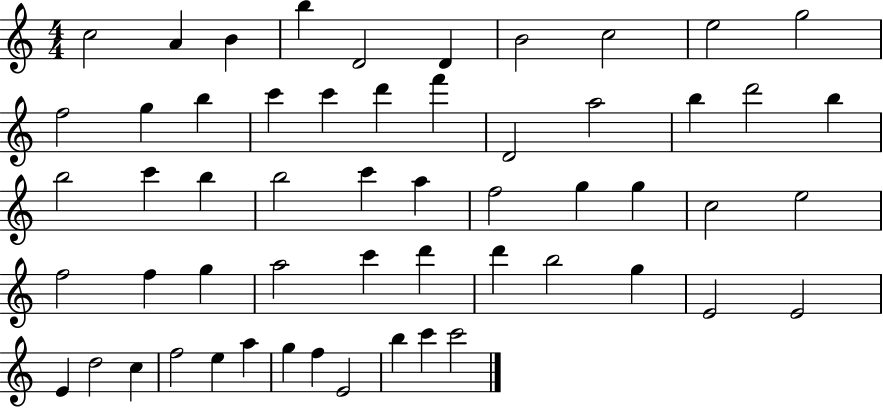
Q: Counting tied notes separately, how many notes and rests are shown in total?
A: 56